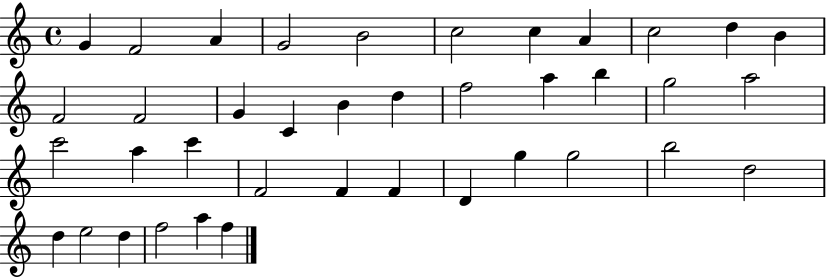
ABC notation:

X:1
T:
M:C
L:1/8
K:C
G2 F4 A2 | G4 B4 | c4 c2 A2 | c4 d2 B2 |
F4 F4 | G2 C2 B2 d2 | f4 a2 b2 | g4 a4 |
c'4 a2 c'2 | F4 F2 F2 | D2 g2 g4 | b4 d4 |
d2 e4 d2 | f4 a2 f2 |]